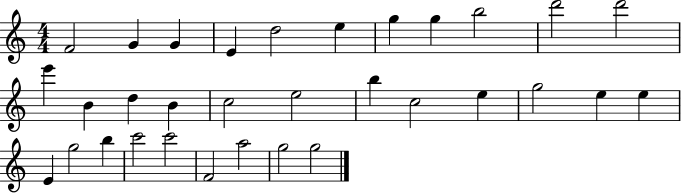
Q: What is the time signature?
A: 4/4